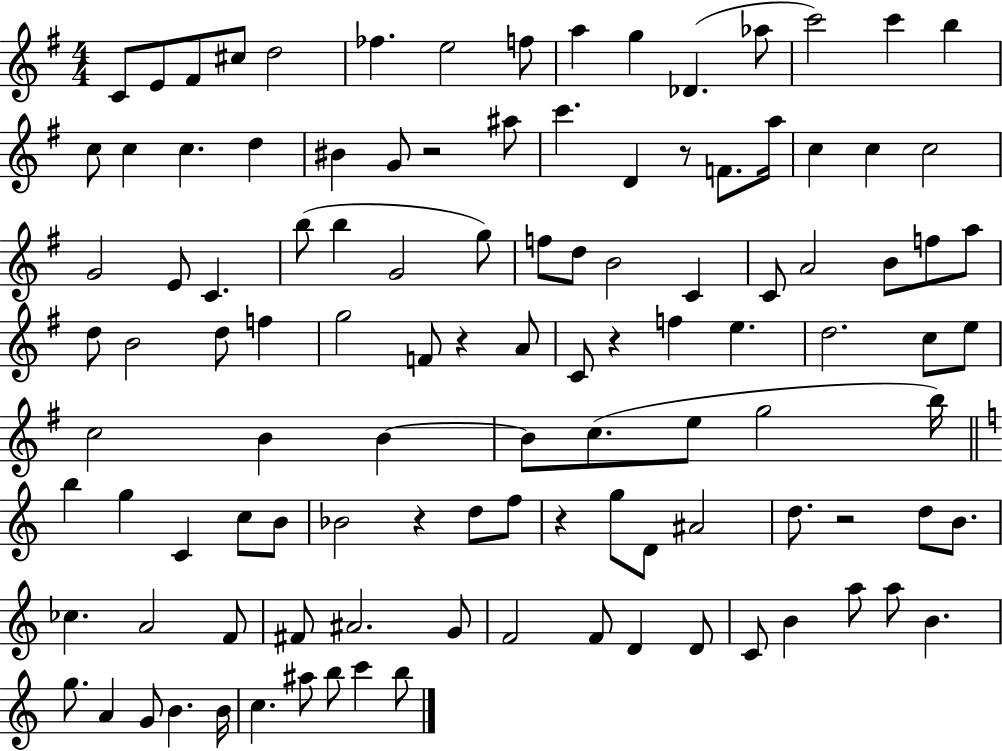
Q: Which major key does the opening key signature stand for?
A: G major